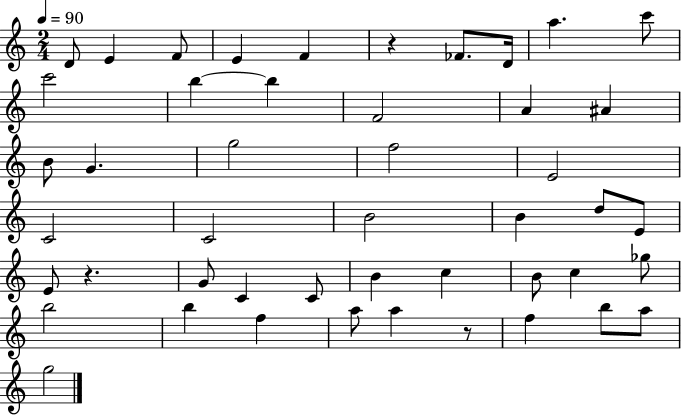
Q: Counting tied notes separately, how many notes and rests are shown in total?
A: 47